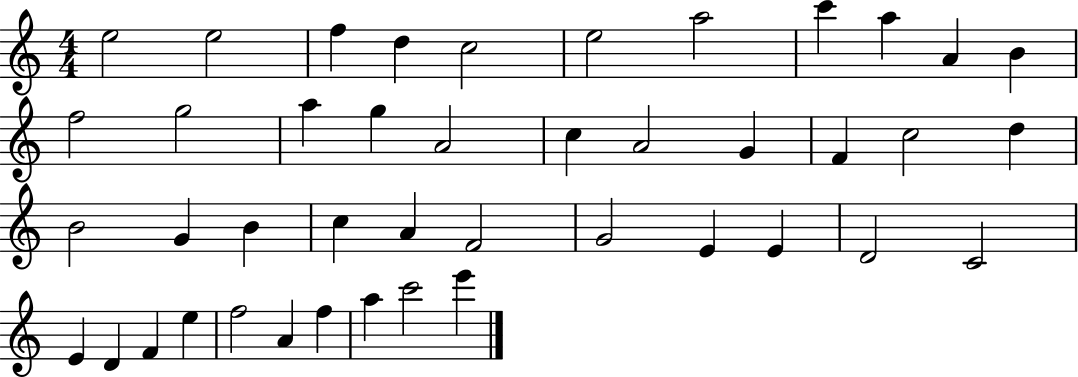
E5/h E5/h F5/q D5/q C5/h E5/h A5/h C6/q A5/q A4/q B4/q F5/h G5/h A5/q G5/q A4/h C5/q A4/h G4/q F4/q C5/h D5/q B4/h G4/q B4/q C5/q A4/q F4/h G4/h E4/q E4/q D4/h C4/h E4/q D4/q F4/q E5/q F5/h A4/q F5/q A5/q C6/h E6/q